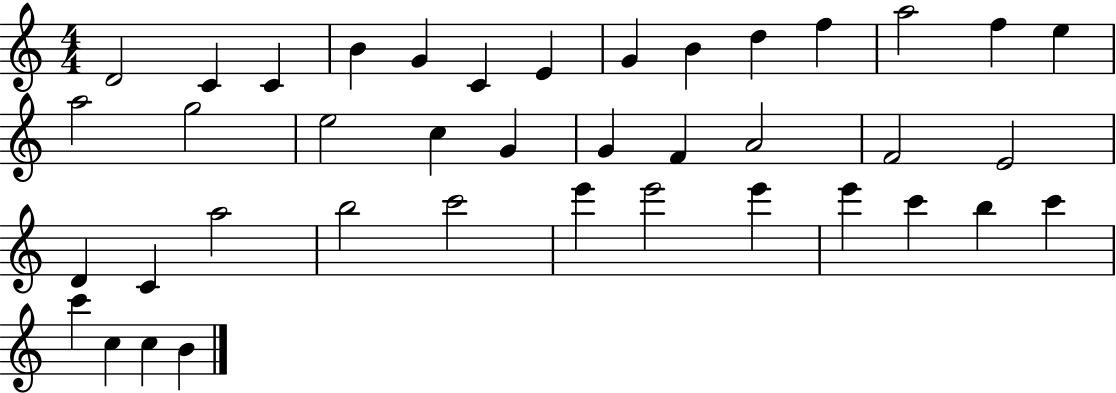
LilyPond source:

{
  \clef treble
  \numericTimeSignature
  \time 4/4
  \key c \major
  d'2 c'4 c'4 | b'4 g'4 c'4 e'4 | g'4 b'4 d''4 f''4 | a''2 f''4 e''4 | \break a''2 g''2 | e''2 c''4 g'4 | g'4 f'4 a'2 | f'2 e'2 | \break d'4 c'4 a''2 | b''2 c'''2 | e'''4 e'''2 e'''4 | e'''4 c'''4 b''4 c'''4 | \break c'''4 c''4 c''4 b'4 | \bar "|."
}